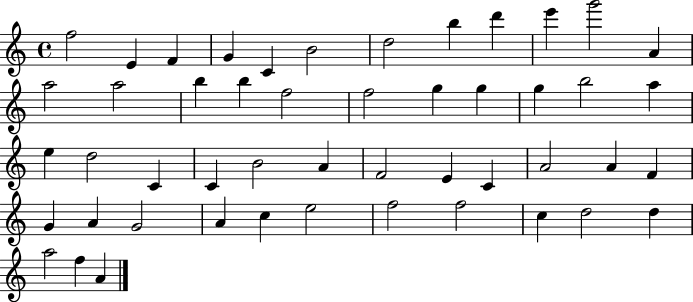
{
  \clef treble
  \time 4/4
  \defaultTimeSignature
  \key c \major
  f''2 e'4 f'4 | g'4 c'4 b'2 | d''2 b''4 d'''4 | e'''4 g'''2 a'4 | \break a''2 a''2 | b''4 b''4 f''2 | f''2 g''4 g''4 | g''4 b''2 a''4 | \break e''4 d''2 c'4 | c'4 b'2 a'4 | f'2 e'4 c'4 | a'2 a'4 f'4 | \break g'4 a'4 g'2 | a'4 c''4 e''2 | f''2 f''2 | c''4 d''2 d''4 | \break a''2 f''4 a'4 | \bar "|."
}